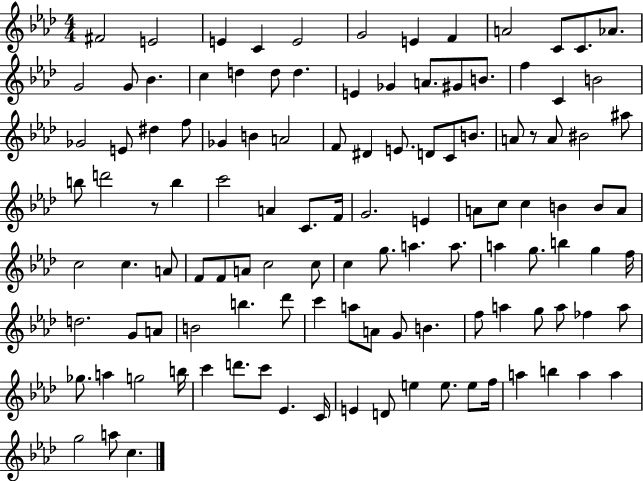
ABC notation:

X:1
T:
M:4/4
L:1/8
K:Ab
^F4 =E4 | =E2 C2 =E4 | G4 =E2 F2 | =A4 C C3/2 _A3/2 |
G4 G B3 | c2 =d2 =d =d3 | =E2 _G2 =A3/2 ^G =B3/2 | f2 C2 =B4 |
_G4 =E ^d2 f | _G2 =B2 =A4 | F ^D2 =E3/2 =D C =B3/2 | =A z =A ^B4 ^a |
=b =d'4 z =b2 | c'4 =A2 C3/2 F/2 | G6 =E2 | =A c c2 =B2 =B =A |
c4 c3 =A | F F =A c4 c | c2 g3/2 =a3 =a3/2 | =a2 g3/2 =b2 g2 f/2 |
=d6 G =A | =B4 =b3 d' | c'2 =a =A G =B3 | f =a2 g =a _f2 =a |
_g3/2 =a2 =g4 =b/2 | c'2 =d'3/2 c' E3 C/2 | =E2 =D =e2 =e3/2 =e f/2 | =a2 =b2 =a2 =a2 |
g4 =a c3 |]